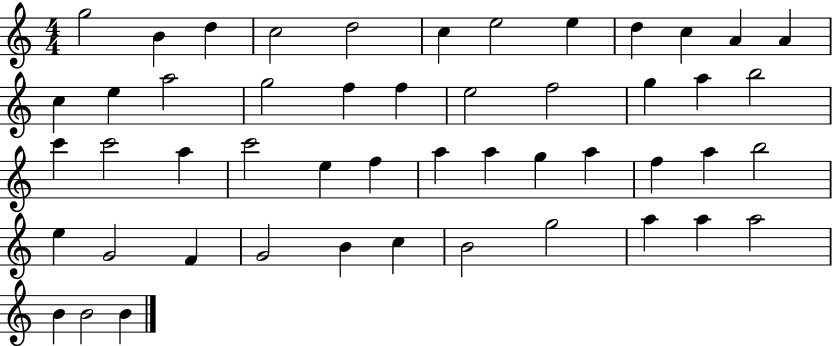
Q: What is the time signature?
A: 4/4